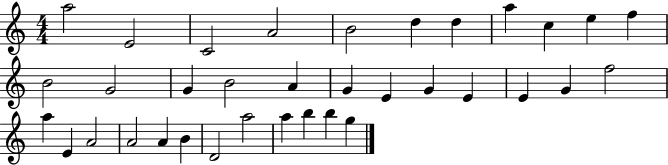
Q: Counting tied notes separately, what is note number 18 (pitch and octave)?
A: E4